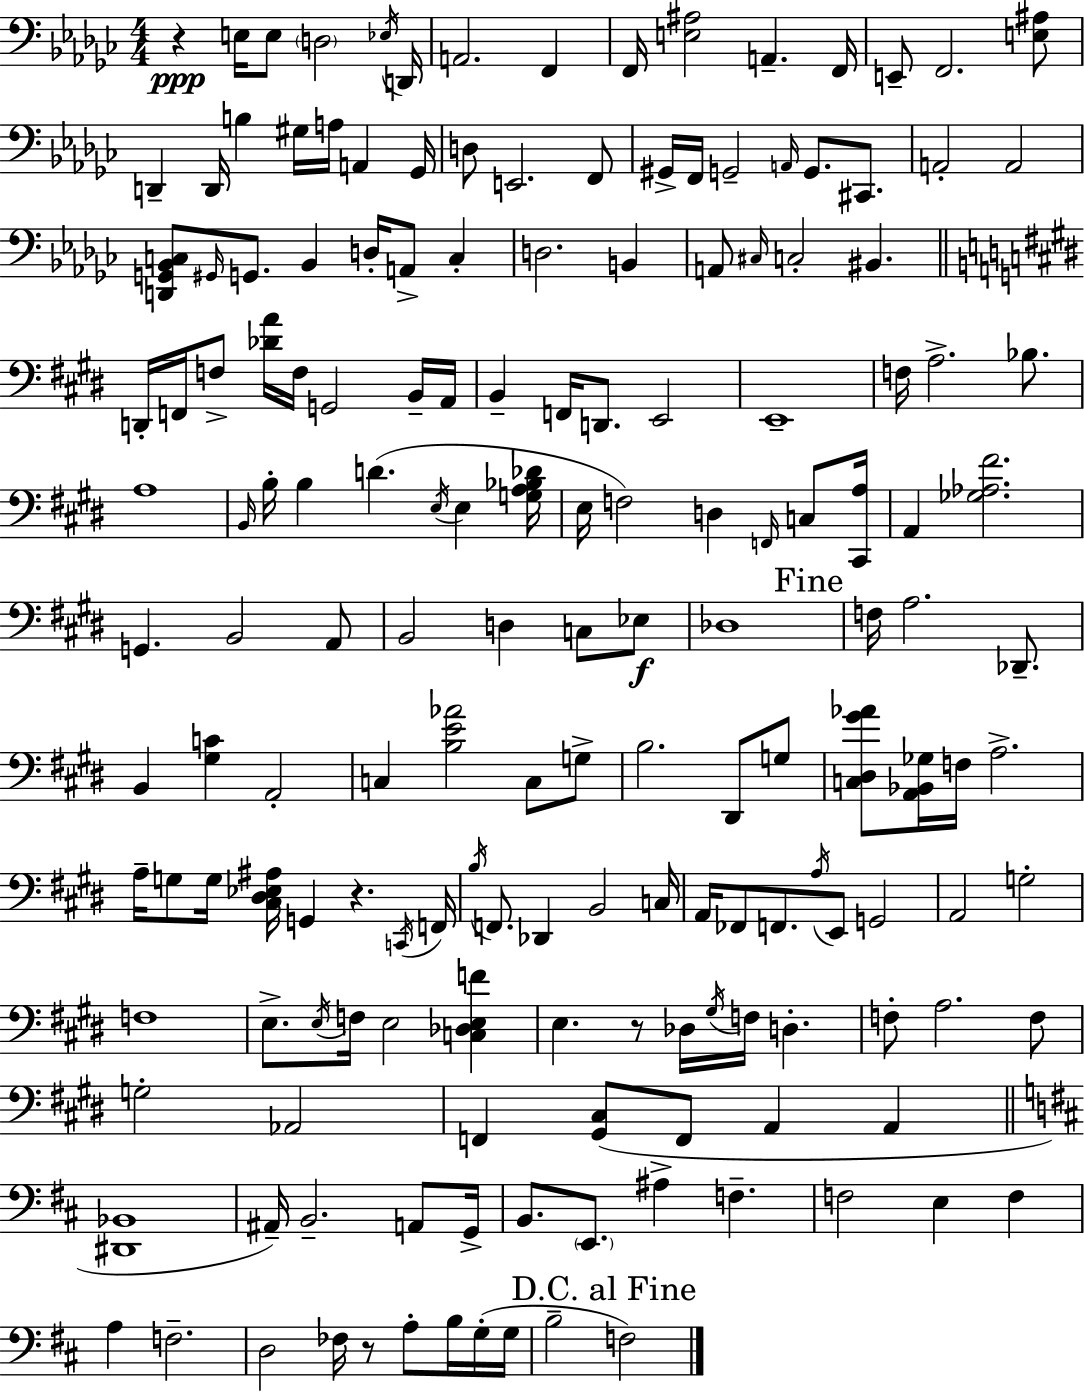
R/q E3/s E3/e D3/h {Eb3/s} D2/s A2/h. F2/q F2/s [E3,A#3]/h A2/q. F2/s E2/e F2/h. [E3,A#3]/e D2/q D2/s B3/q G#3/s A3/s A2/q Gb2/s D3/e E2/h. F2/e G#2/s F2/s G2/h {A2/s} G2/e. C#2/e. A2/h A2/h [D2,G2,Bb2,C3]/e {G#2/s} G2/e. Bb2/q D3/s A2/e C3/q D3/h. B2/q A2/e {C#3/s} C3/h B#2/q. D2/s F2/s F3/e [Db4,A4]/s F3/s G2/h B2/s A2/s B2/q F2/s D2/e. E2/h E2/w F3/s A3/h. Bb3/e. A3/w {B2/s} B3/s B3/q D4/q. {E3/s} E3/q [G3,A3,Bb3,Db4]/s E3/s F3/h D3/q {F2/s} C3/e [C#2,A3]/s A2/q [Gb3,Ab3,F#4]/h. G2/q. B2/h A2/e B2/h D3/q C3/e Eb3/e Db3/w F3/s A3/h. Db2/e. B2/q [G#3,C4]/q A2/h C3/q [B3,E4,Ab4]/h C3/e G3/e B3/h. D#2/e G3/e [C3,D#3,G#4,Ab4]/e [A2,Bb2,Gb3]/s F3/s A3/h. A3/s G3/e G3/s [C#3,D#3,Eb3,A#3]/s G2/q R/q. {C2/s} F2/s {B3/s} F2/e. Db2/q B2/h C3/s A2/s Fb2/e F2/e. {A3/s} E2/e G2/h A2/h G3/h F3/w E3/e. {E3/s} F3/s E3/h [C3,Db3,E3,F4]/q E3/q. R/e Db3/s {G#3/s} F3/s D3/q. F3/e A3/h. F3/e G3/h Ab2/h F2/q [G#2,C#3]/e F2/e A2/q A2/q [D#2,Bb2]/w A#2/s B2/h. A2/e G2/s B2/e. E2/e. A#3/q F3/q. F3/h E3/q F3/q A3/q F3/h. D3/h Fb3/s R/e A3/e B3/s G3/s G3/s B3/h F3/h